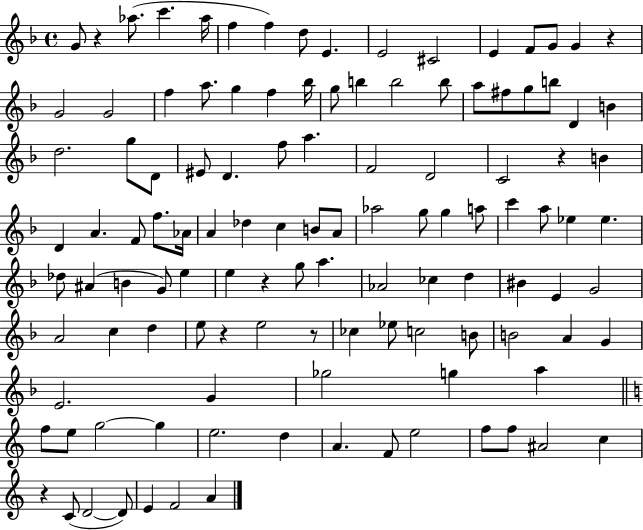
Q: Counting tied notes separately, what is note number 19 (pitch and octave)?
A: G5